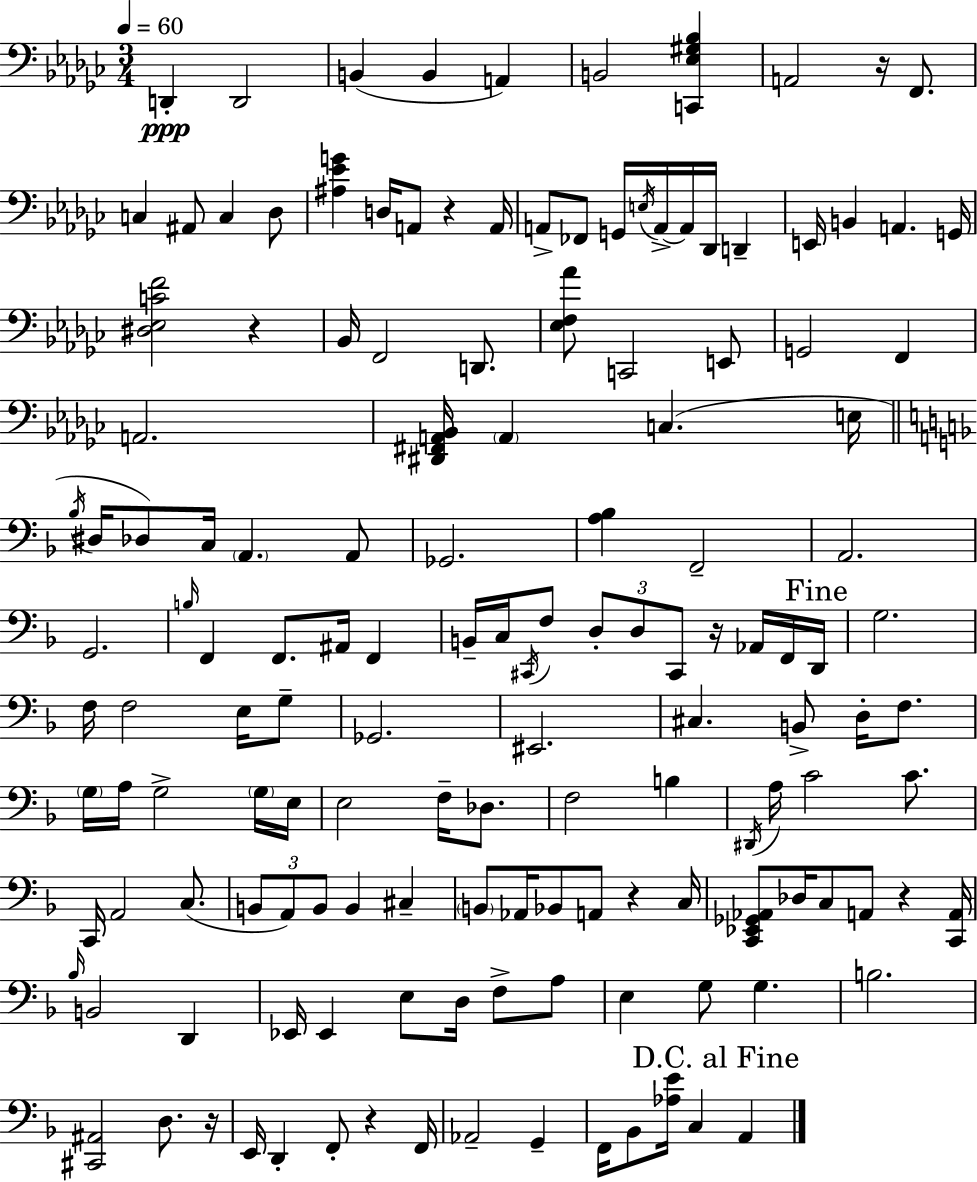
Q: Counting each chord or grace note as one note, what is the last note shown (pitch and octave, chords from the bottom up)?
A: A2